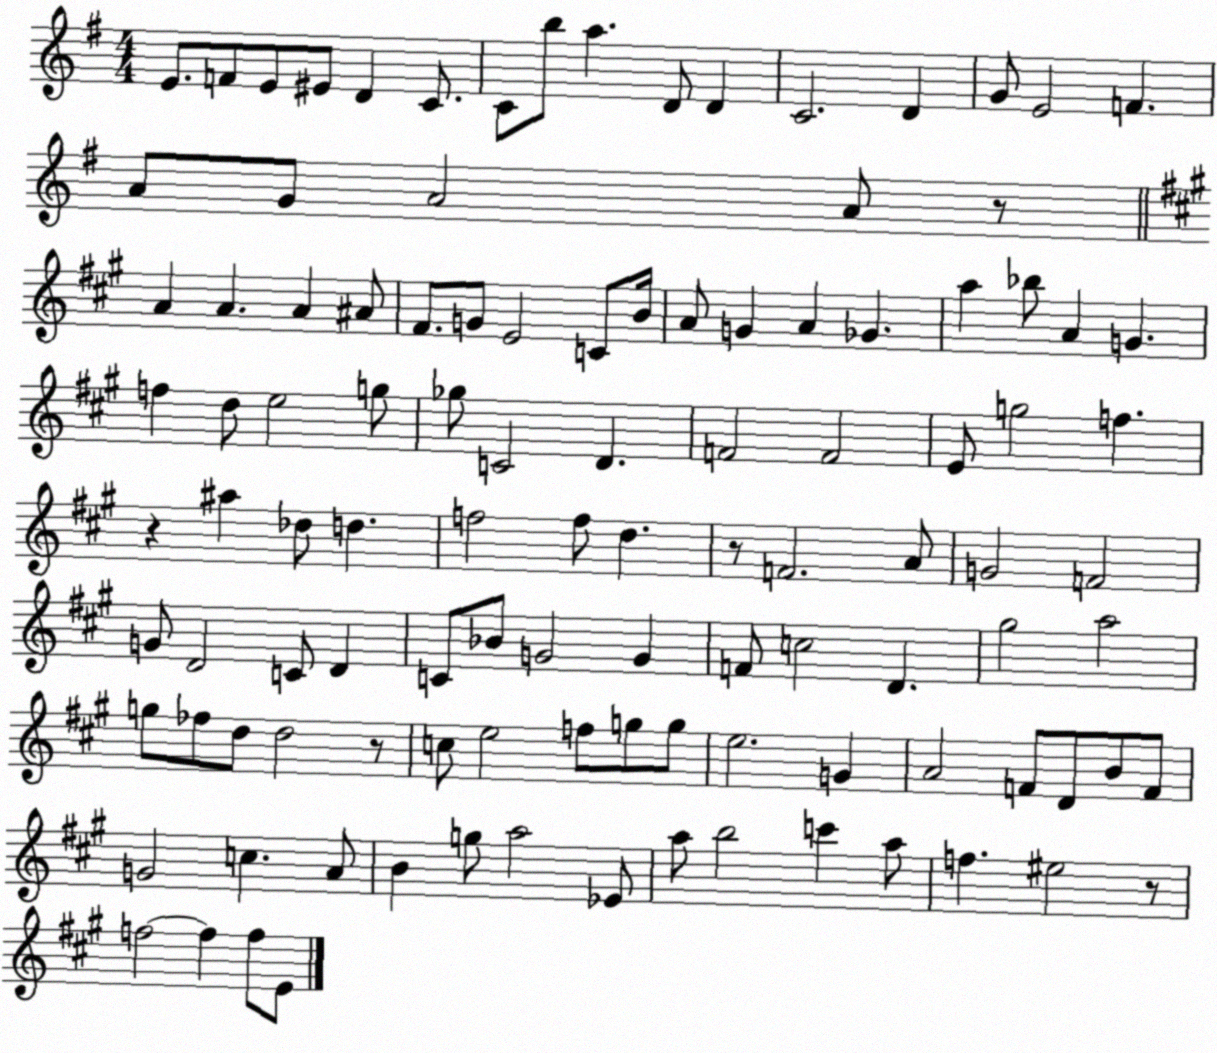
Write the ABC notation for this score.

X:1
T:
M:4/4
L:1/8
K:G
E3/2 =F E ^E D2 C3/2 | C b a3 D D2 | C6 D2 | G E4 =F3 |
A G A4 A z ||
K:A
A2 A3 A2 ^A | F3/2 =G E4 =C B/2 | A =G2 A2 _G3 | a2 _b A2 =G3 |
=f2 d e4 =g | _g =C4 D3 | =F4 =F4 | E =g4 =f3 |
z2 ^a2 _d =d3 | =f4 =f d3 | z =F6 A | =G4 =F4 |
=G D4 =C D2 | =C _B =G4 =G2 | =F =c4 D3 | g4 a4 |
=g _f d d4 z | =c e4 =f =g =g | e6 =G2 | A4 =F D B =F |
=G4 =c3 A | B2 =g a4 _E | a b4 =c'2 a | =f3 ^e4 z |
=f4- =f2 =f E |]